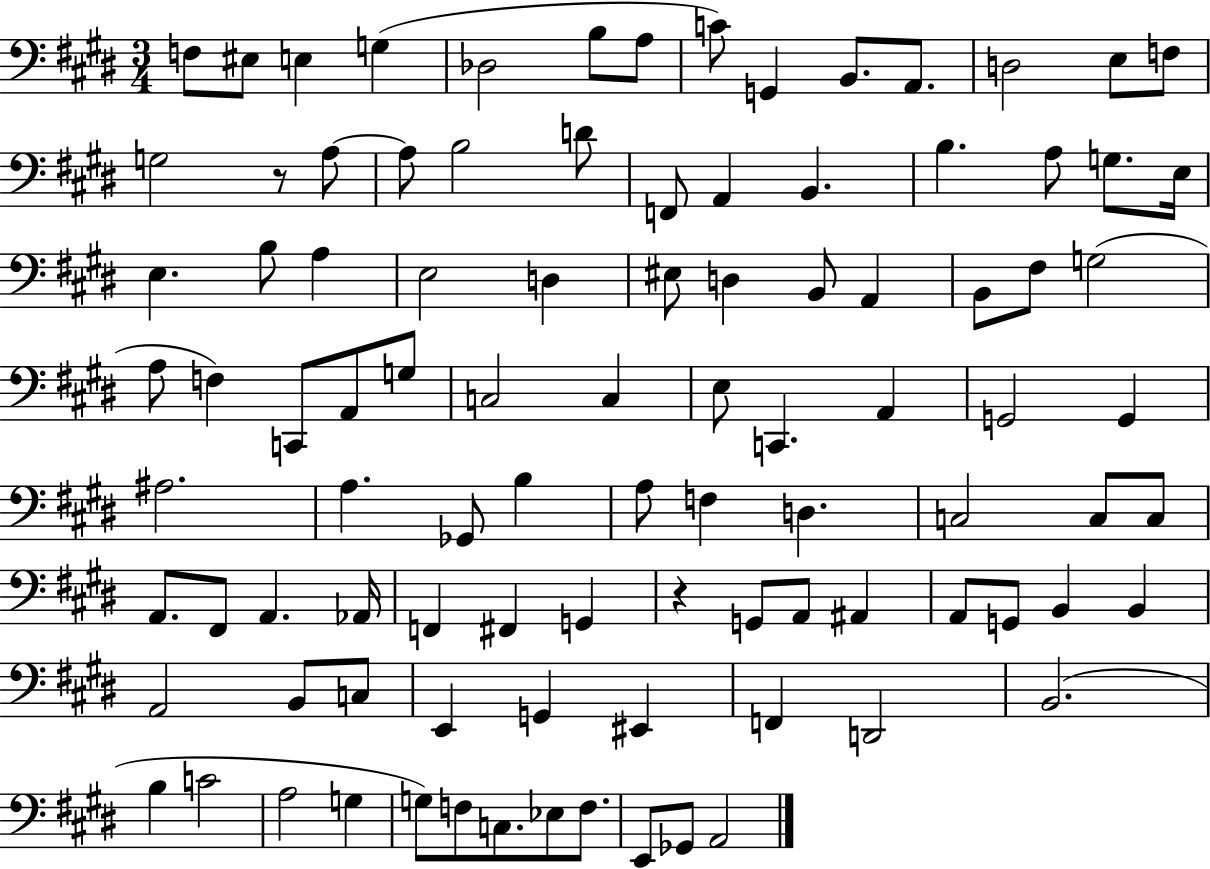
X:1
T:
M:3/4
L:1/8
K:E clef=bass
=F, ^E, =E,2 (=G,2 | _D,4 B, A, | =C) =G,,2 B,,3/2 A,,3/2 | =D,4 E, =F, |
=G,4 z A,- | A, B,4 =D | =F,, A,,2 B,,3 | B,3 A, =G,3/2 E,/2 |
E,3 B, A,2 | E,4 =D,2 | ^E, =D,2 B,, A,,2 | B,, F, (=G,4 |
A, =F,2) =C,, A,, =G, | =C,4 =C,2 | E, =C,,3 A,,2 | =G,,4 =G,,2 |
^A,6 | A,3 _G,, B,2 | A, =F,2 =D,3 | =C,4 =C, =C, |
A,,3/2 F,, A,,3 _A,,/2 | =F,,2 ^F,,2 =G,,2 | z2 =G,, A,, ^A,,2 | A,, =G,, B,,2 B,,2 |
A,,4 B,, =C, | E,,2 =G,,2 ^E,,2 | =F,,2 =D,,4 | (B,,6 |
B,2 =C4 | A,4 =G,2 | =G,) =F, =C,3/2 _E, =F,3/2 | E,, _G,, A,,4 |]